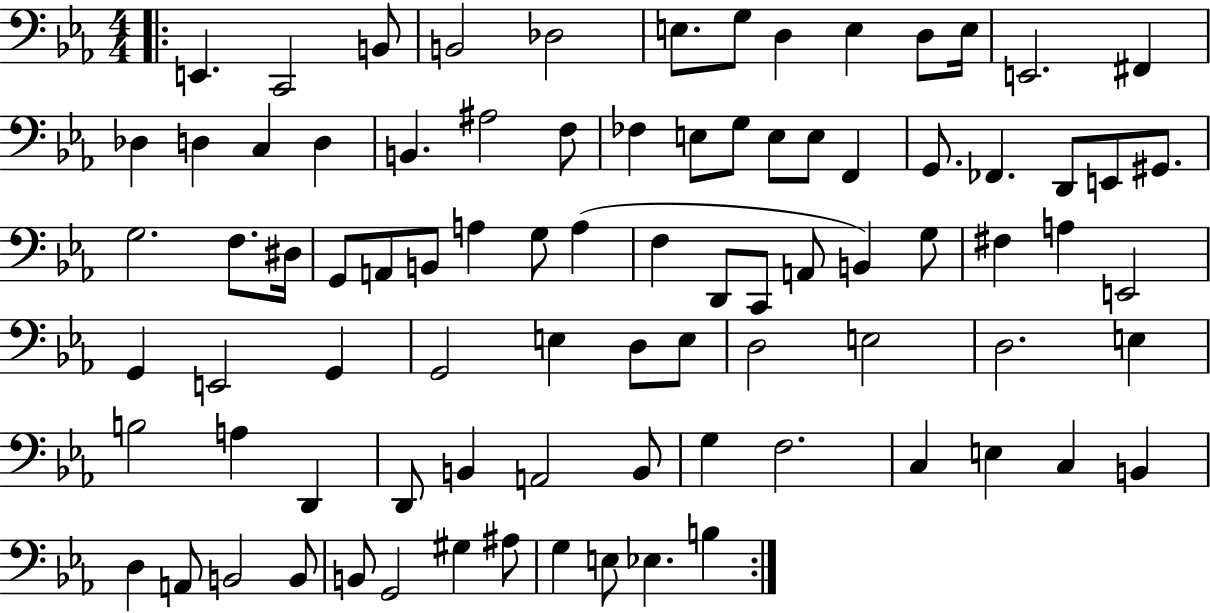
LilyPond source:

{
  \clef bass
  \numericTimeSignature
  \time 4/4
  \key ees \major
  \repeat volta 2 { \bar ".|:" e,4. c,2 b,8 | b,2 des2 | e8. g8 d4 e4 d8 e16 | e,2. fis,4 | \break des4 d4 c4 d4 | b,4. ais2 f8 | fes4 e8 g8 e8 e8 f,4 | g,8. fes,4. d,8 e,8 gis,8. | \break g2. f8. dis16 | g,8 a,8 b,8 a4 g8 a4( | f4 d,8 c,8 a,8 b,4) g8 | fis4 a4 e,2 | \break g,4 e,2 g,4 | g,2 e4 d8 e8 | d2 e2 | d2. e4 | \break b2 a4 d,4 | d,8 b,4 a,2 b,8 | g4 f2. | c4 e4 c4 b,4 | \break d4 a,8 b,2 b,8 | b,8 g,2 gis4 ais8 | g4 e8 ees4. b4 | }
}